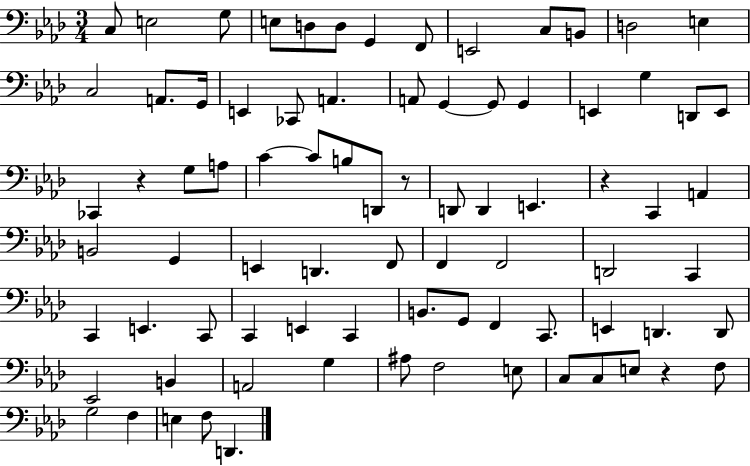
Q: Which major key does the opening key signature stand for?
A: Ab major